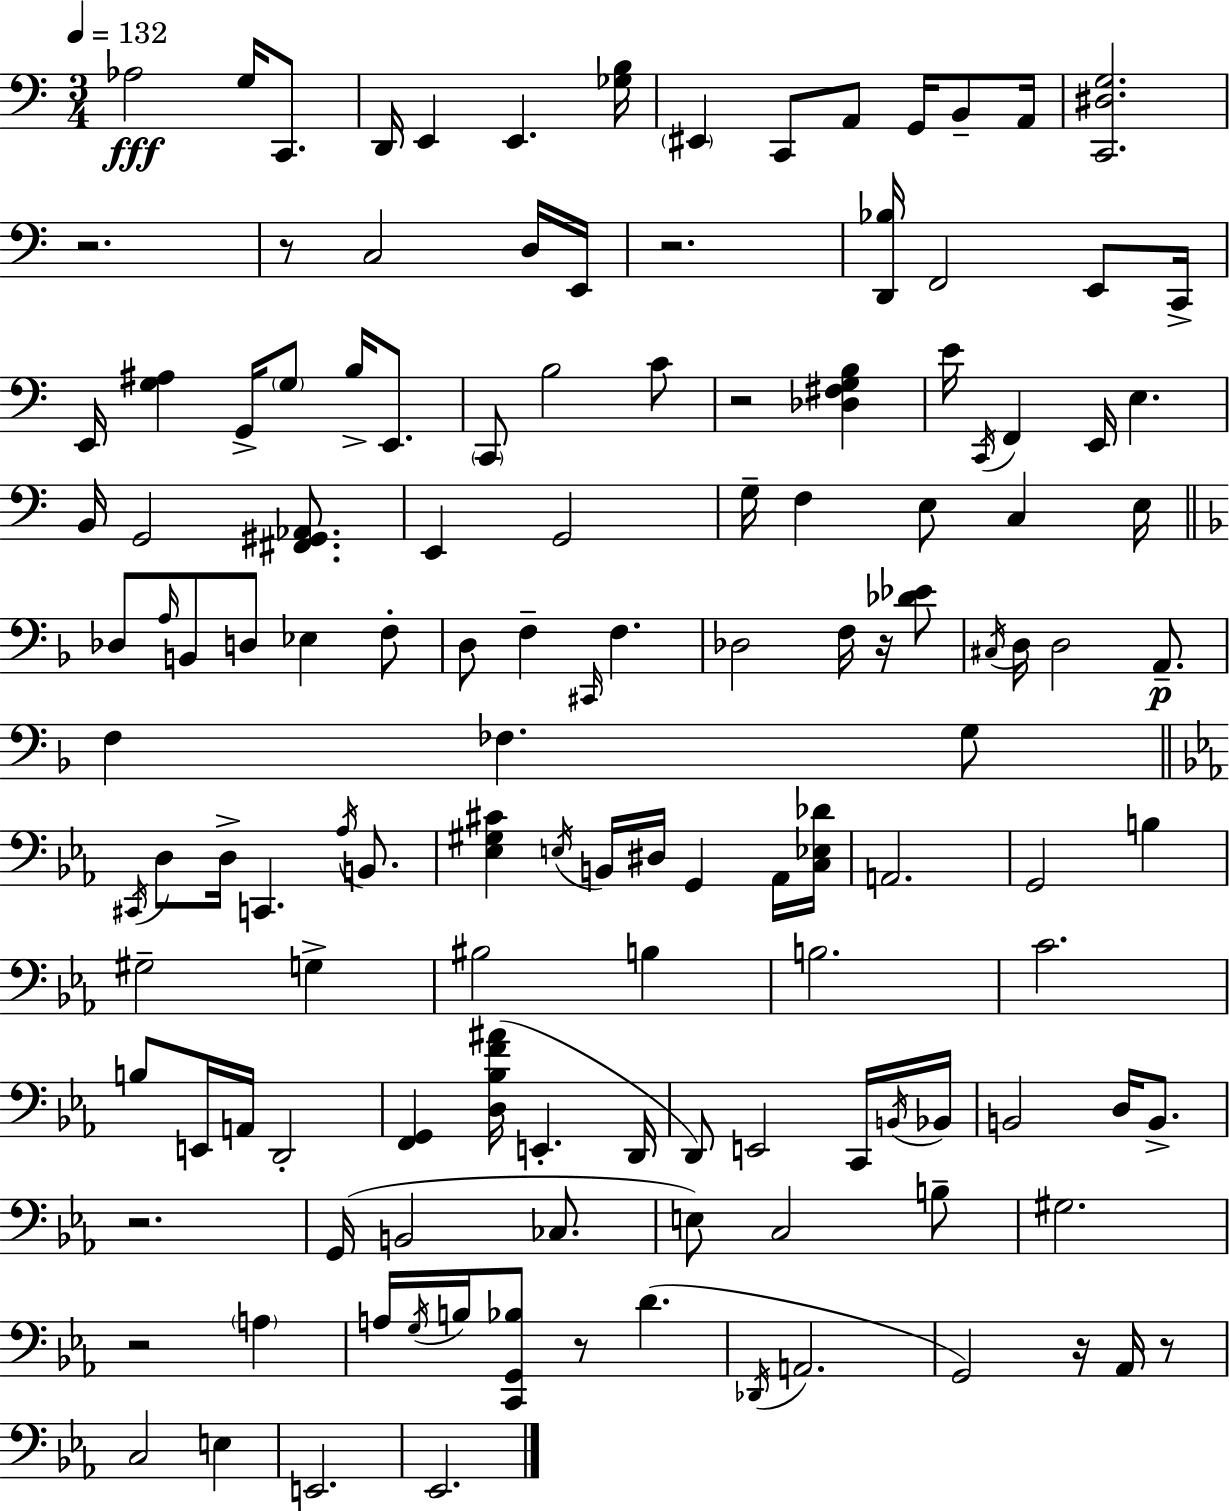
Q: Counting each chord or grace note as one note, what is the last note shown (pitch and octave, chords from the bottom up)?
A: Eb2